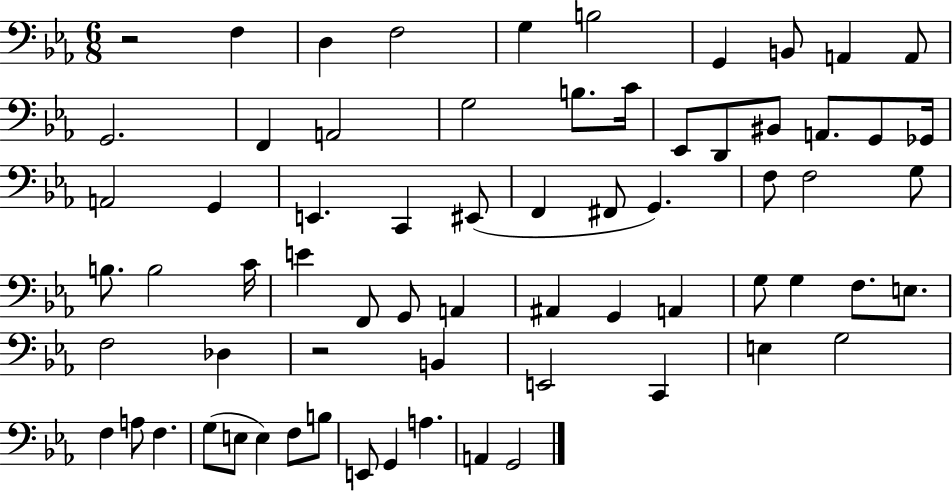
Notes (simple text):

R/h F3/q D3/q F3/h G3/q B3/h G2/q B2/e A2/q A2/e G2/h. F2/q A2/h G3/h B3/e. C4/s Eb2/e D2/e B#2/e A2/e. G2/e Gb2/s A2/h G2/q E2/q. C2/q E#2/e F2/q F#2/e G2/q. F3/e F3/h G3/e B3/e. B3/h C4/s E4/q F2/e G2/e A2/q A#2/q G2/q A2/q G3/e G3/q F3/e. E3/e. F3/h Db3/q R/h B2/q E2/h C2/q E3/q G3/h F3/q A3/e F3/q. G3/e E3/e E3/q F3/e B3/e E2/e G2/q A3/q. A2/q G2/h